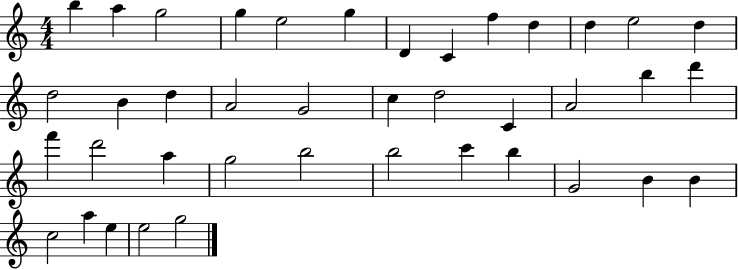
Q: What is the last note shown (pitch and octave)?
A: G5